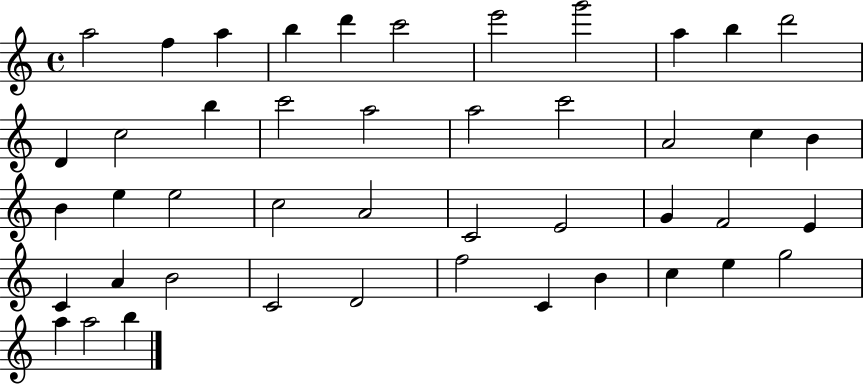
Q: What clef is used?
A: treble